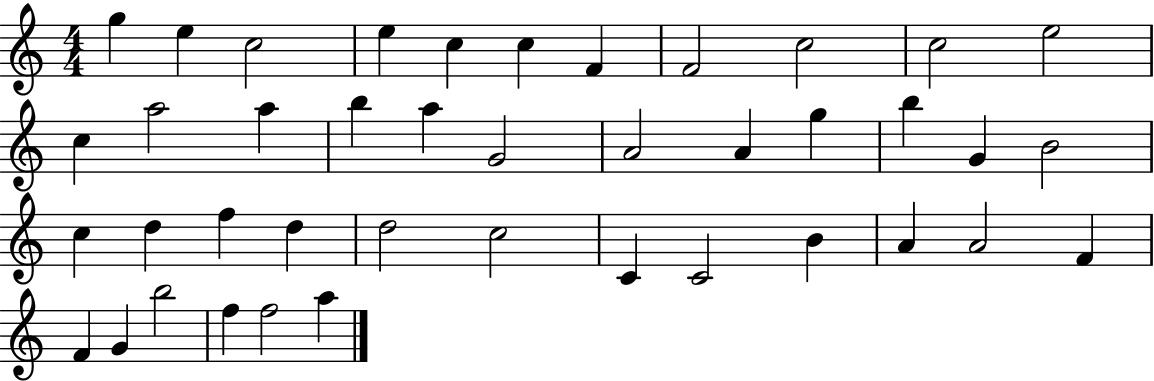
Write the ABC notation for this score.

X:1
T:
M:4/4
L:1/8
K:C
g2 e2 c4 | e2 c2 c2 F2 | F4 c4 | c4 e4 |
c2 a4 a2 | b2 a2 G4 | A4 A2 g2 | b2 G2 B4 |
c2 d2 f2 d2 | d4 c4 | C2 C4 B2 | A2 A4 F2 |
F2 G2 b4 | f2 f4 a2 |]